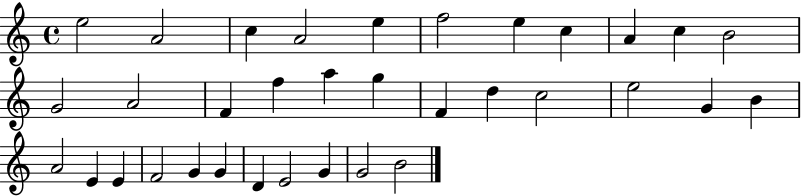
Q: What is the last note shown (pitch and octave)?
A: B4